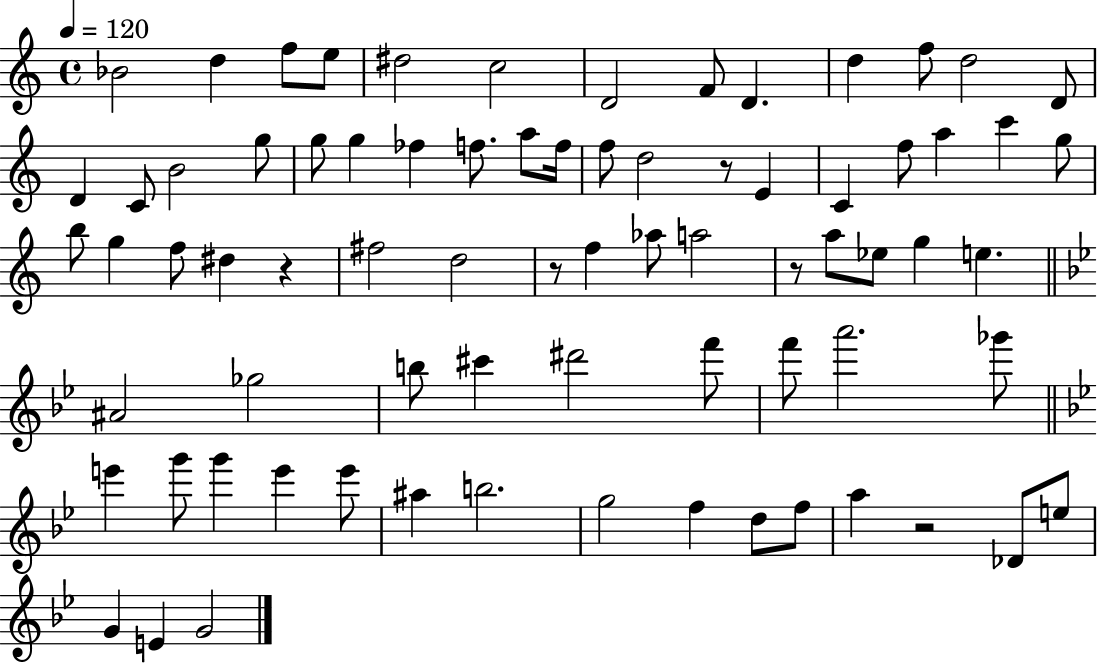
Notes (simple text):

Bb4/h D5/q F5/e E5/e D#5/h C5/h D4/h F4/e D4/q. D5/q F5/e D5/h D4/e D4/q C4/e B4/h G5/e G5/e G5/q Fb5/q F5/e. A5/e F5/s F5/e D5/h R/e E4/q C4/q F5/e A5/q C6/q G5/e B5/e G5/q F5/e D#5/q R/q F#5/h D5/h R/e F5/q Ab5/e A5/h R/e A5/e Eb5/e G5/q E5/q. A#4/h Gb5/h B5/e C#6/q D#6/h F6/e F6/e A6/h. Gb6/e E6/q G6/e G6/q E6/q E6/e A#5/q B5/h. G5/h F5/q D5/e F5/e A5/q R/h Db4/e E5/e G4/q E4/q G4/h